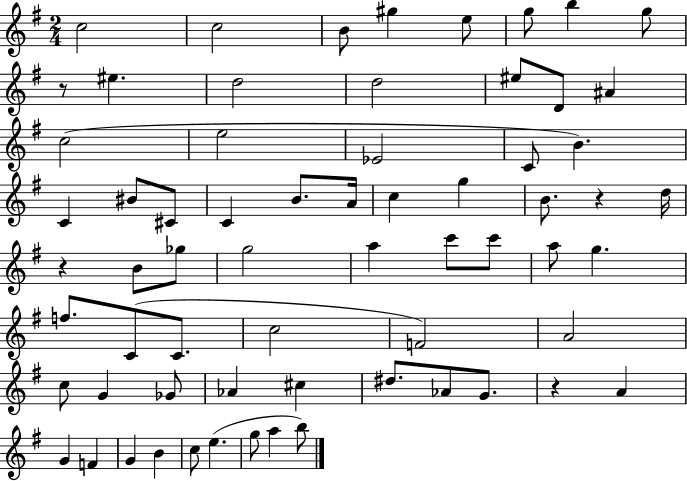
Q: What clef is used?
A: treble